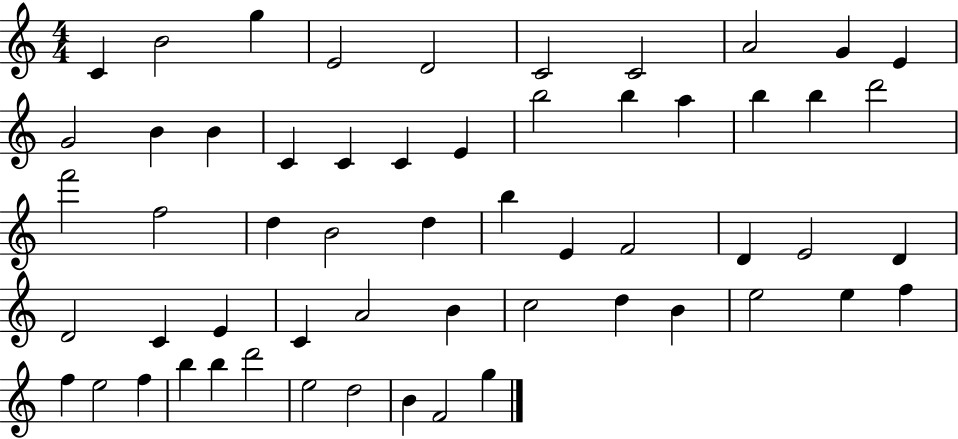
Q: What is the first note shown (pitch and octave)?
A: C4